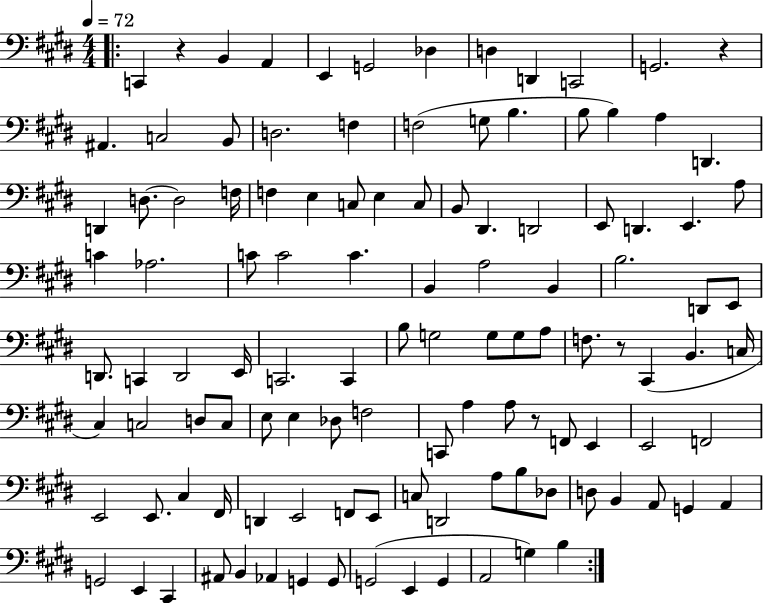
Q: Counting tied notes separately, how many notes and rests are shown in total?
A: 115